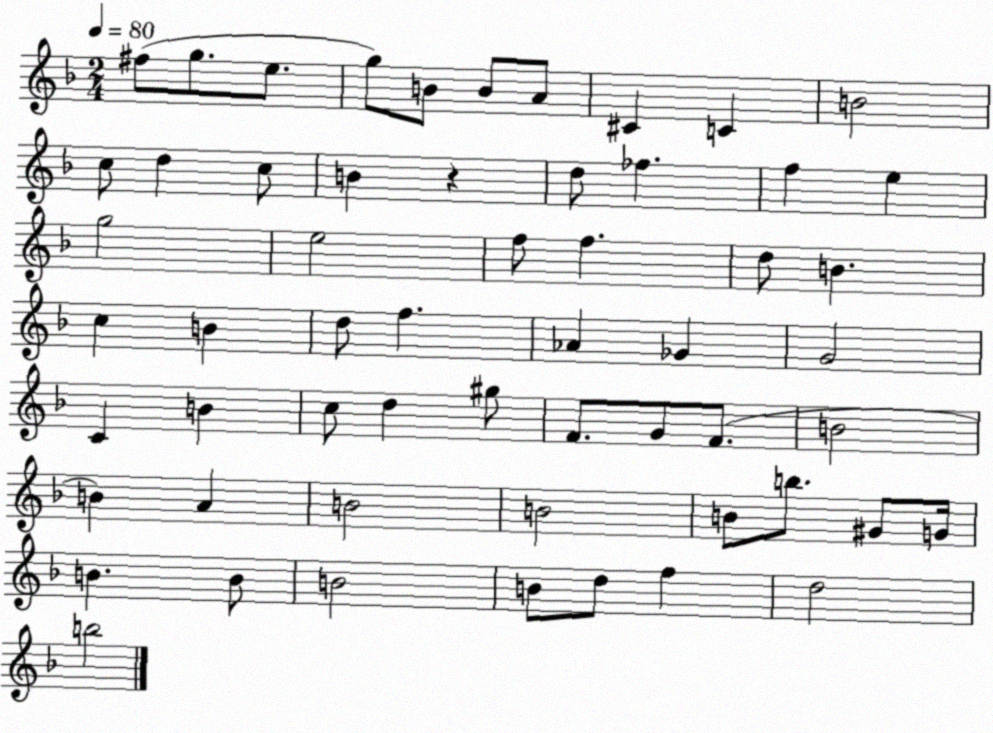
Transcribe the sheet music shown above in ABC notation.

X:1
T:
M:2/4
L:1/8
Q:1/4=80
K:F
(^f g3/2 e3/2 | g) =B =B A | ^C2 =C2 | =B4 |
c d2 c | =B2 z2 | d _f3 | f2 e2 |
g4 | e4 | f f3 | d =B3 |
c2 =B2 | d f3 | _A2 _G2 | G4 |
C2 =B2 | c d2 ^g | F3/2 G (F3/2 | =B4 |
=B2) A2 | =B4 | =B4 | =B =b3/2 ^G =G/2 |
=B3 =B | =B4 | =B d f2 | d4 |
=b4 |]